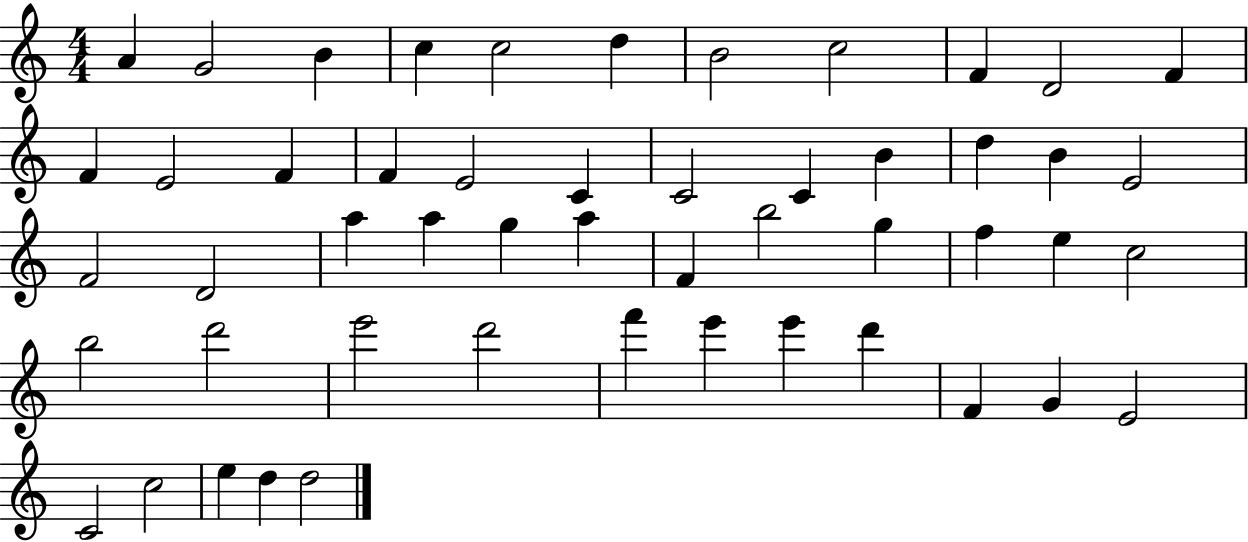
A4/q G4/h B4/q C5/q C5/h D5/q B4/h C5/h F4/q D4/h F4/q F4/q E4/h F4/q F4/q E4/h C4/q C4/h C4/q B4/q D5/q B4/q E4/h F4/h D4/h A5/q A5/q G5/q A5/q F4/q B5/h G5/q F5/q E5/q C5/h B5/h D6/h E6/h D6/h F6/q E6/q E6/q D6/q F4/q G4/q E4/h C4/h C5/h E5/q D5/q D5/h